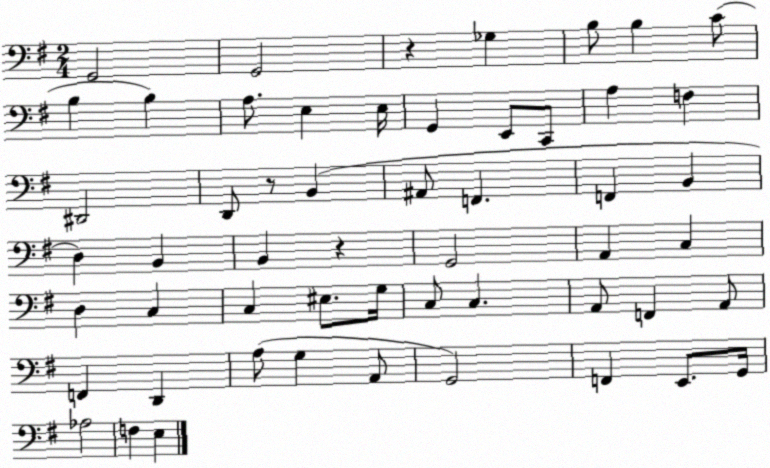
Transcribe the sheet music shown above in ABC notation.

X:1
T:
M:2/4
L:1/8
K:G clef=bass
G,,4 | G,,4 | z2 _G,2 | B, B,2 (C |
B,2 B,2) | A,3/2 E,2 E,/2 | G,,2 E,, C,, | A,2 =F,2 |
^D,,4 | D,, z (B,,2 | ^A,, =F,,3 | =F,,2 B,,2 |
D,2) B,,2 | B,,2 z2 | G,,4 | A,,2 C,2 |
D,2 C,2 | C,2 ^E,3/2 G,/2 | C, C,3 | A,, =F,,2 A,, |
=F,,2 D,,2 | (A, G,2 A,, | G,,4) | =F,,2 E,,3/2 G,,/2 |
_A,4 | =F,2 E,2 |]